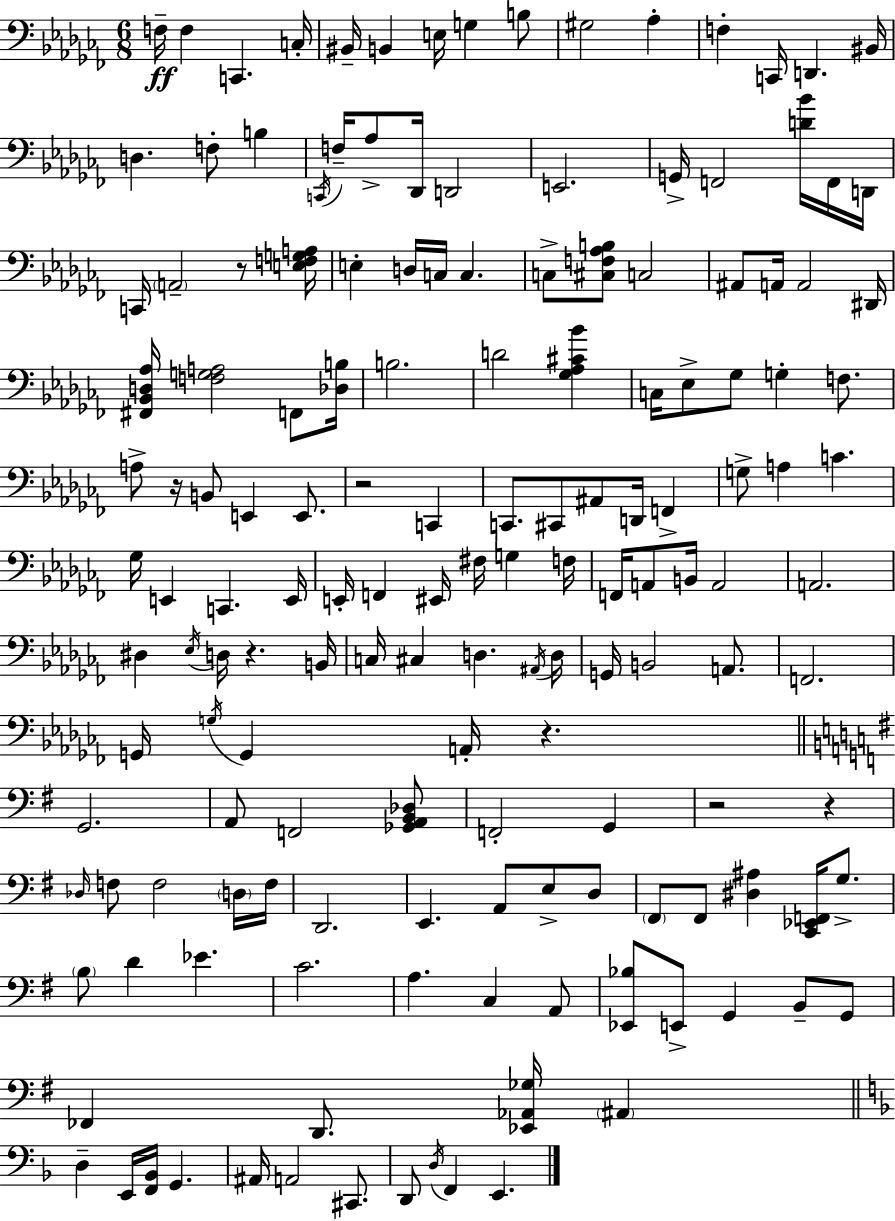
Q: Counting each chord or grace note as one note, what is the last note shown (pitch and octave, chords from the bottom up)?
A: E2